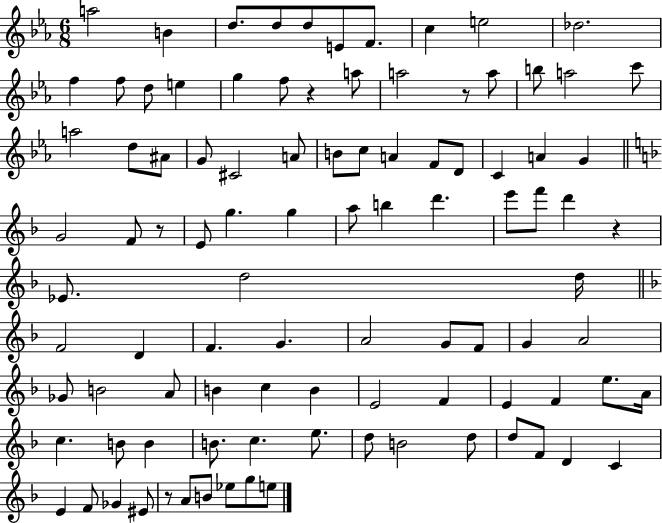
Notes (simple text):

A5/h B4/q D5/e. D5/e D5/e E4/e F4/e. C5/q E5/h Db5/h. F5/q F5/e D5/e E5/q G5/q F5/e R/q A5/e A5/h R/e A5/e B5/e A5/h C6/e A5/h D5/e A#4/e G4/e C#4/h A4/e B4/e C5/e A4/q F4/e D4/e C4/q A4/q G4/q G4/h F4/e R/e E4/e G5/q. G5/q A5/e B5/q D6/q. E6/e F6/e D6/q R/q Eb4/e. D5/h D5/s F4/h D4/q F4/q. G4/q. A4/h G4/e F4/e G4/q A4/h Gb4/e B4/h A4/e B4/q C5/q B4/q E4/h F4/q E4/q F4/q E5/e. A4/s C5/q. B4/e B4/q B4/e. C5/q. E5/e. D5/e B4/h D5/e D5/e F4/e D4/q C4/q E4/q F4/e Gb4/q E#4/e R/e A4/e B4/e Eb5/e G5/e E5/e